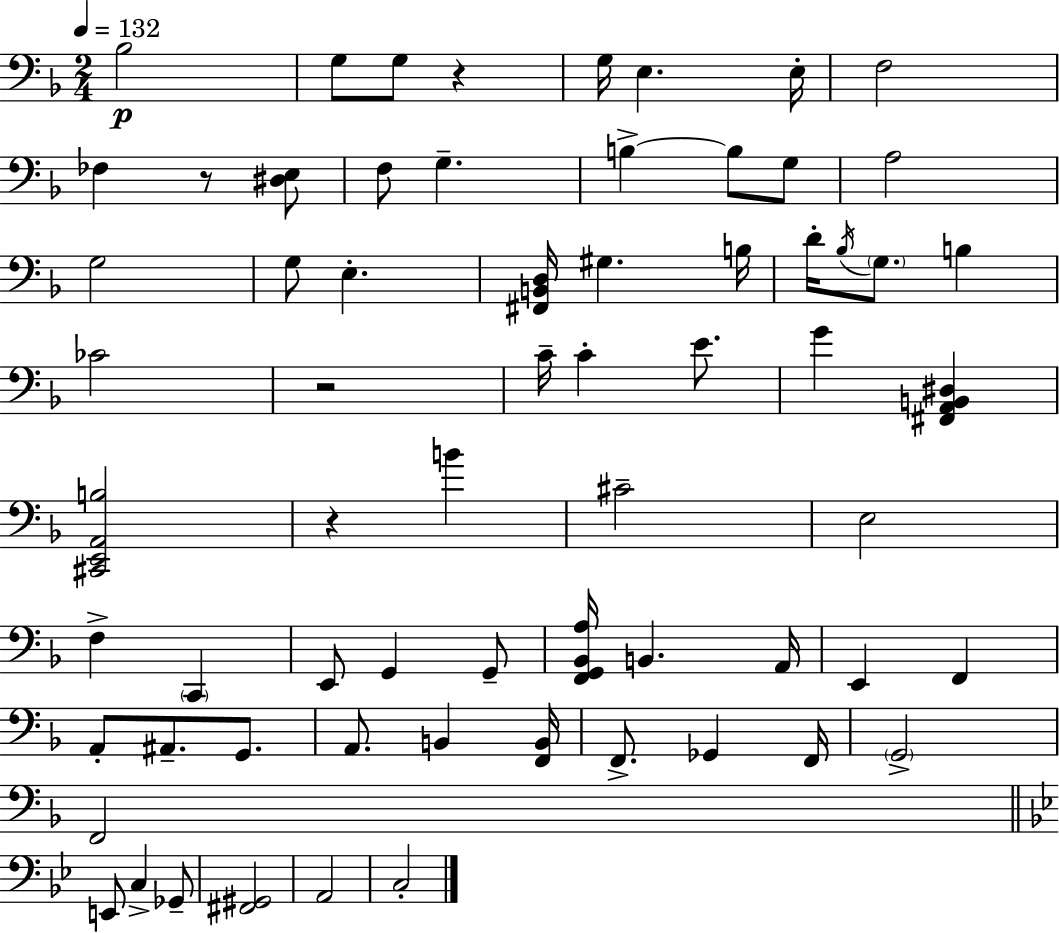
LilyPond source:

{
  \clef bass
  \numericTimeSignature
  \time 2/4
  \key d \minor
  \tempo 4 = 132
  bes2\p | g8 g8 r4 | g16 e4. e16-. | f2 | \break fes4 r8 <dis e>8 | f8 g4.-- | b4->~ b8 g8 | a2 | \break g2 | g8 e4.-. | <fis, b, d>16 gis4. b16 | d'16-. \acciaccatura { bes16 } \parenthesize g8. b4 | \break ces'2 | r2 | c'16-- c'4-. e'8. | g'4 <fis, a, b, dis>4 | \break <cis, e, a, b>2 | r4 b'4 | cis'2-- | e2 | \break f4-> \parenthesize c,4 | e,8 g,4 g,8-- | <f, g, bes, a>16 b,4. a,16 | e,4 f,4 | \break a,8-. ais,8.-- g,8. | a,8. b,4 <f, b,>16 | f,8.-> ges,4 f,16 | \parenthesize g,2-> | \break f,2 | \bar "||" \break \key g \minor e,8 c4-> ges,8-- | <fis, gis,>2 | a,2 | c2-. | \break \bar "|."
}